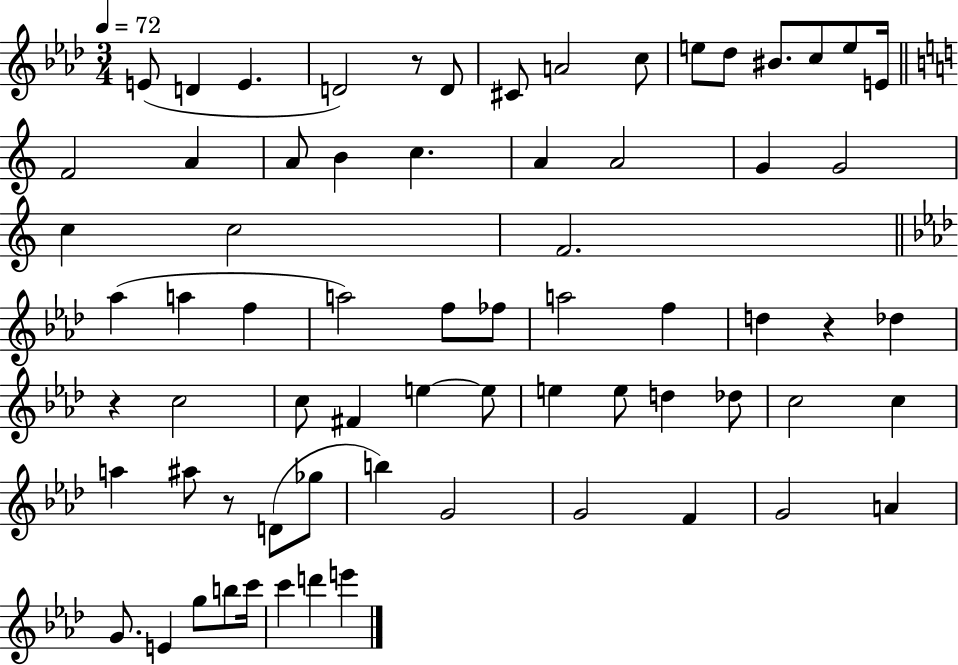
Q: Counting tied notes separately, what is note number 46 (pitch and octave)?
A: C5